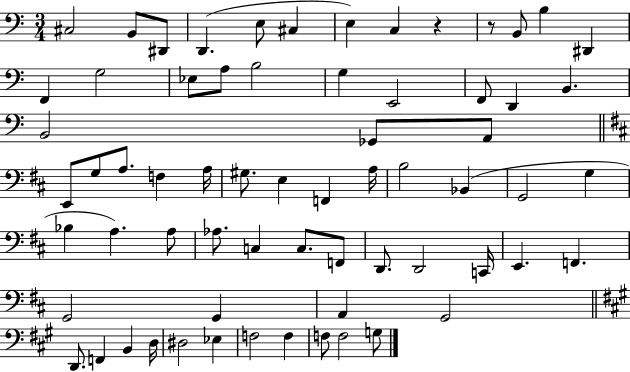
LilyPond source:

{
  \clef bass
  \numericTimeSignature
  \time 3/4
  \key c \major
  cis2 b,8 dis,8 | d,4.( e8 cis4 | e4) c4 r4 | r8 b,8 b4 dis,4 | \break f,4 g2 | ees8 a8 b2 | g4 e,2 | f,8 d,4 b,4. | \break b,2 ges,8 a,8 | \bar "||" \break \key b \minor e,8 g8 a8. f4 a16 | gis8. e4 f,4 a16 | b2 bes,4( | g,2 g4 | \break bes4 a4.) a8 | aes8. c4 c8. f,8 | d,8. d,2 c,16 | e,4. f,4. | \break g,2 g,4 | a,4 g,2 | \bar "||" \break \key a \major d,8. f,4 b,4 d16 | dis2 ees4 | f2 f4 | f8 f2 g8 | \break \bar "|."
}